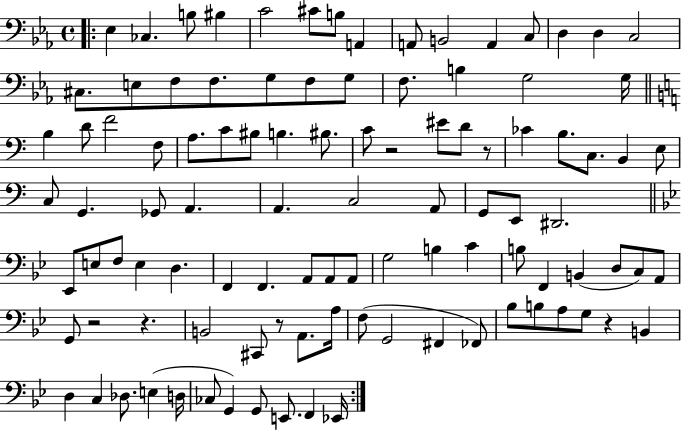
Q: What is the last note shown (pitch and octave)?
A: Eb2